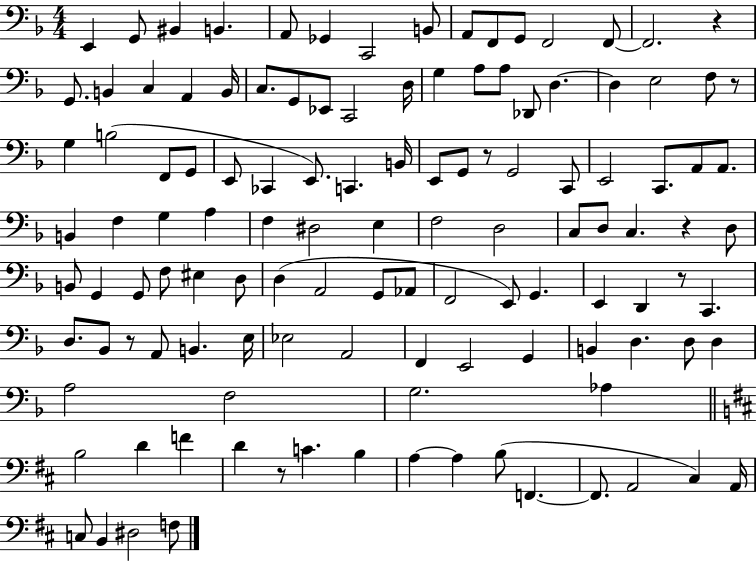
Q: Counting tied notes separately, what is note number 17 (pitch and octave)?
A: C3